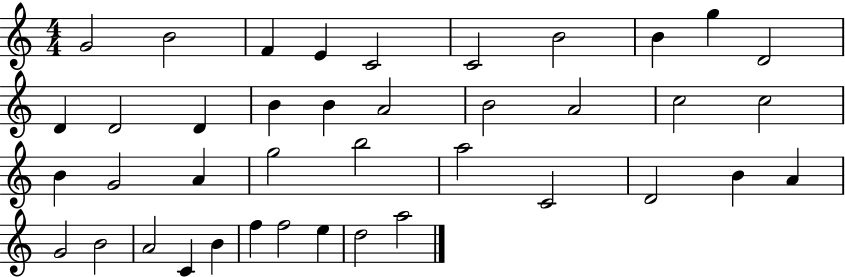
G4/h B4/h F4/q E4/q C4/h C4/h B4/h B4/q G5/q D4/h D4/q D4/h D4/q B4/q B4/q A4/h B4/h A4/h C5/h C5/h B4/q G4/h A4/q G5/h B5/h A5/h C4/h D4/h B4/q A4/q G4/h B4/h A4/h C4/q B4/q F5/q F5/h E5/q D5/h A5/h